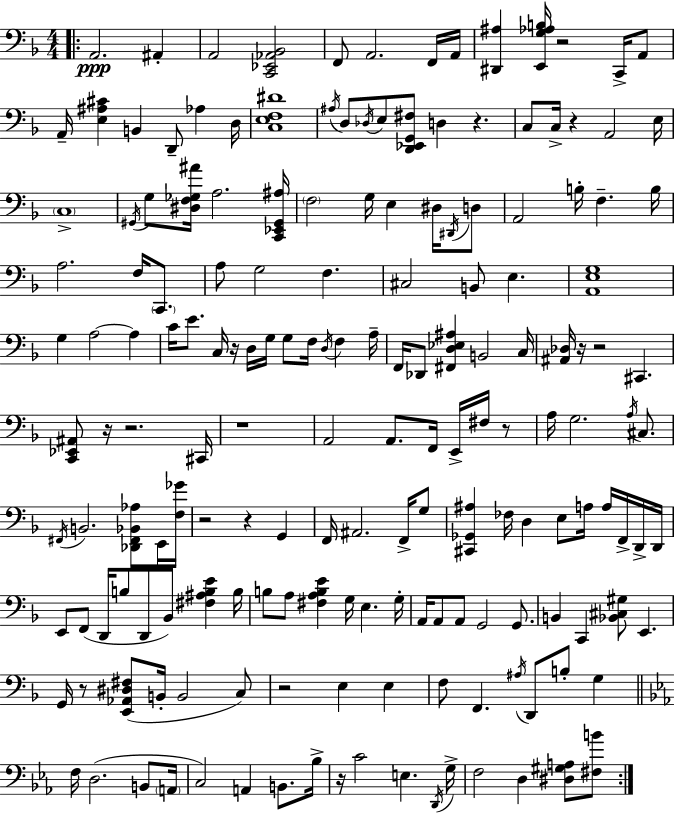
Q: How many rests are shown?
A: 15